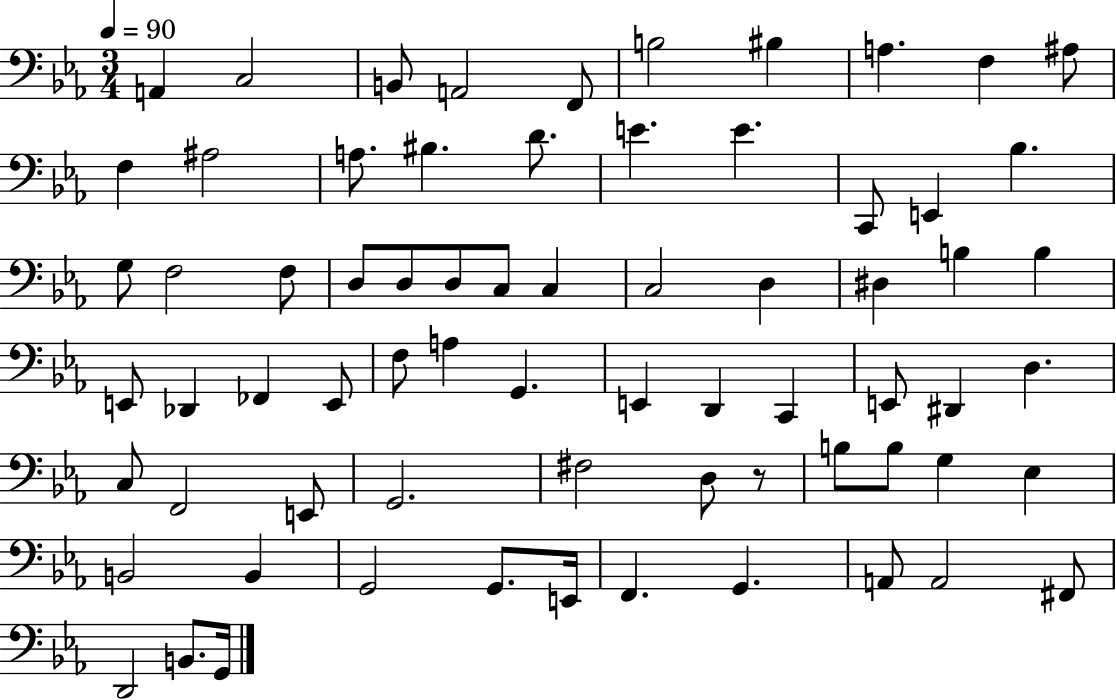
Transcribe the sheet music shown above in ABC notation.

X:1
T:
M:3/4
L:1/8
Q:1/4=90
K:Eb clef=bass
=A,,2 C,4 | =B,, =A,,4 F,, | =B,4 ^B,2 | =A,3 F,2 ^A, |
F,2 ^A,4 | =A,3/2 ^B,3 D3/2 | =E3 =E3 | C,, =E,,2 B,3 |
G, F,4 F, | D, D, D, C, C,2 | C,4 D,2 | ^D,2 =B,2 =B,2 |
=E,, _D,,2 _F,,2 =E,, | F, =A,2 G,,3 | =E,,2 D,,2 C,,2 | =E,, ^D,,2 =D,3 |
C, F,,4 =E,, | G,,6 | ^F,4 D, z | =B, =B, G,2 E,2 |
=B,,4 =B,,2 | G,,4 G,,3/2 =E,,/2 | F,,3 G,,3 | =A,, =A,,4 ^F,, |
D,,4 =B,,3/2 G,,/2 |]